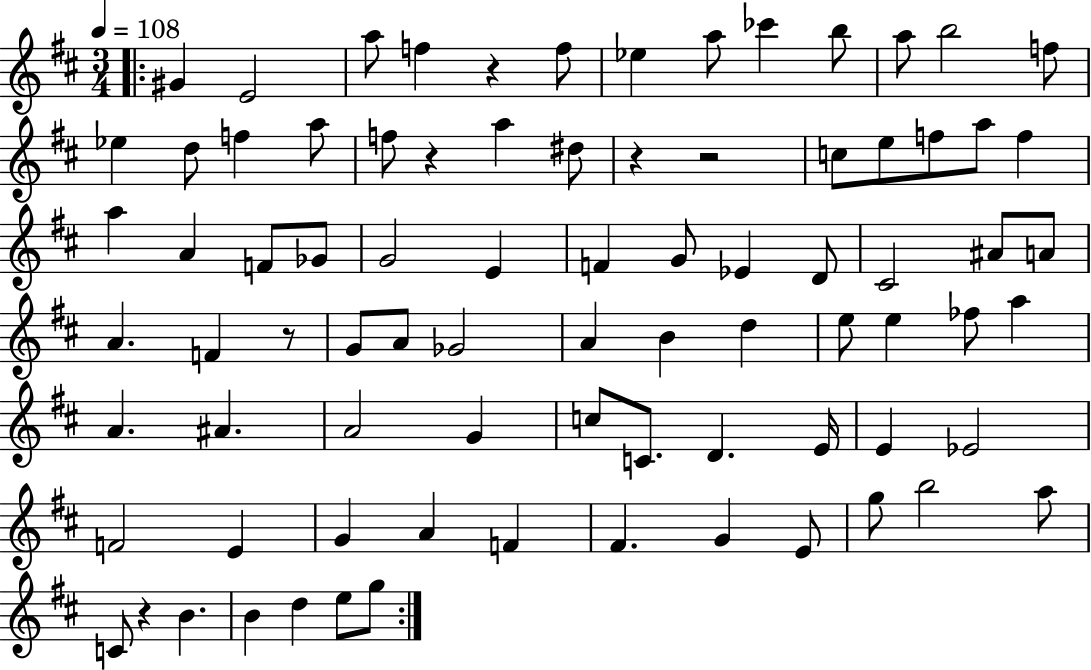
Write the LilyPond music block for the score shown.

{
  \clef treble
  \numericTimeSignature
  \time 3/4
  \key d \major
  \tempo 4 = 108
  \repeat volta 2 { \bar ".|:" gis'4 e'2 | a''8 f''4 r4 f''8 | ees''4 a''8 ces'''4 b''8 | a''8 b''2 f''8 | \break ees''4 d''8 f''4 a''8 | f''8 r4 a''4 dis''8 | r4 r2 | c''8 e''8 f''8 a''8 f''4 | \break a''4 a'4 f'8 ges'8 | g'2 e'4 | f'4 g'8 ees'4 d'8 | cis'2 ais'8 a'8 | \break a'4. f'4 r8 | g'8 a'8 ges'2 | a'4 b'4 d''4 | e''8 e''4 fes''8 a''4 | \break a'4. ais'4. | a'2 g'4 | c''8 c'8. d'4. e'16 | e'4 ees'2 | \break f'2 e'4 | g'4 a'4 f'4 | fis'4. g'4 e'8 | g''8 b''2 a''8 | \break c'8 r4 b'4. | b'4 d''4 e''8 g''8 | }
}